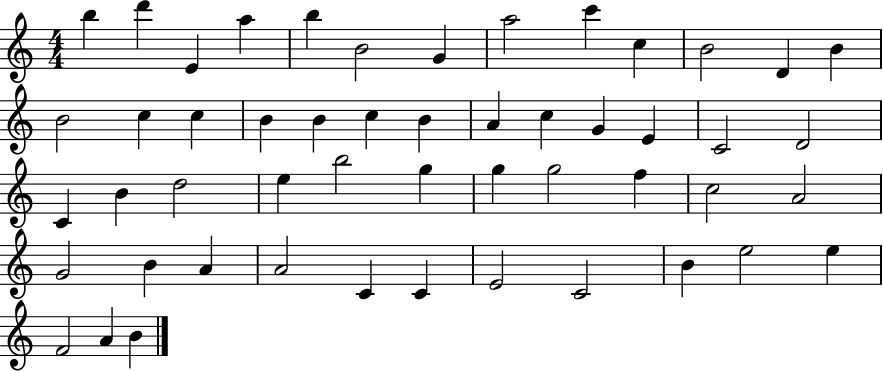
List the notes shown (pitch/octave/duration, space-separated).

B5/q D6/q E4/q A5/q B5/q B4/h G4/q A5/h C6/q C5/q B4/h D4/q B4/q B4/h C5/q C5/q B4/q B4/q C5/q B4/q A4/q C5/q G4/q E4/q C4/h D4/h C4/q B4/q D5/h E5/q B5/h G5/q G5/q G5/h F5/q C5/h A4/h G4/h B4/q A4/q A4/h C4/q C4/q E4/h C4/h B4/q E5/h E5/q F4/h A4/q B4/q